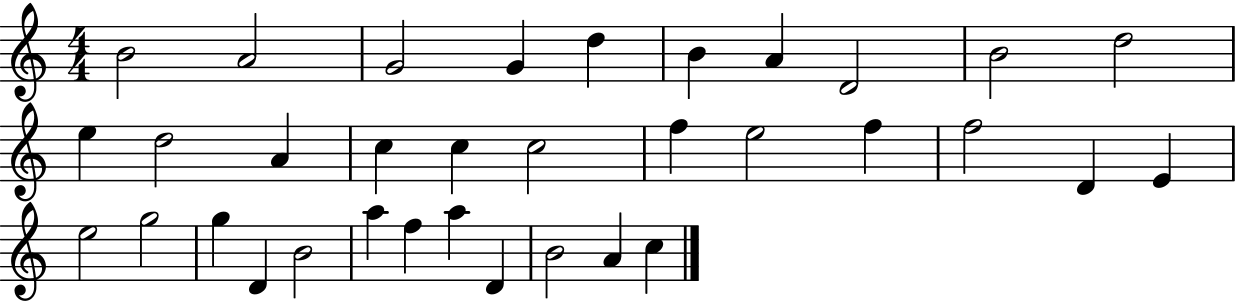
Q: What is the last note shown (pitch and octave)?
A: C5